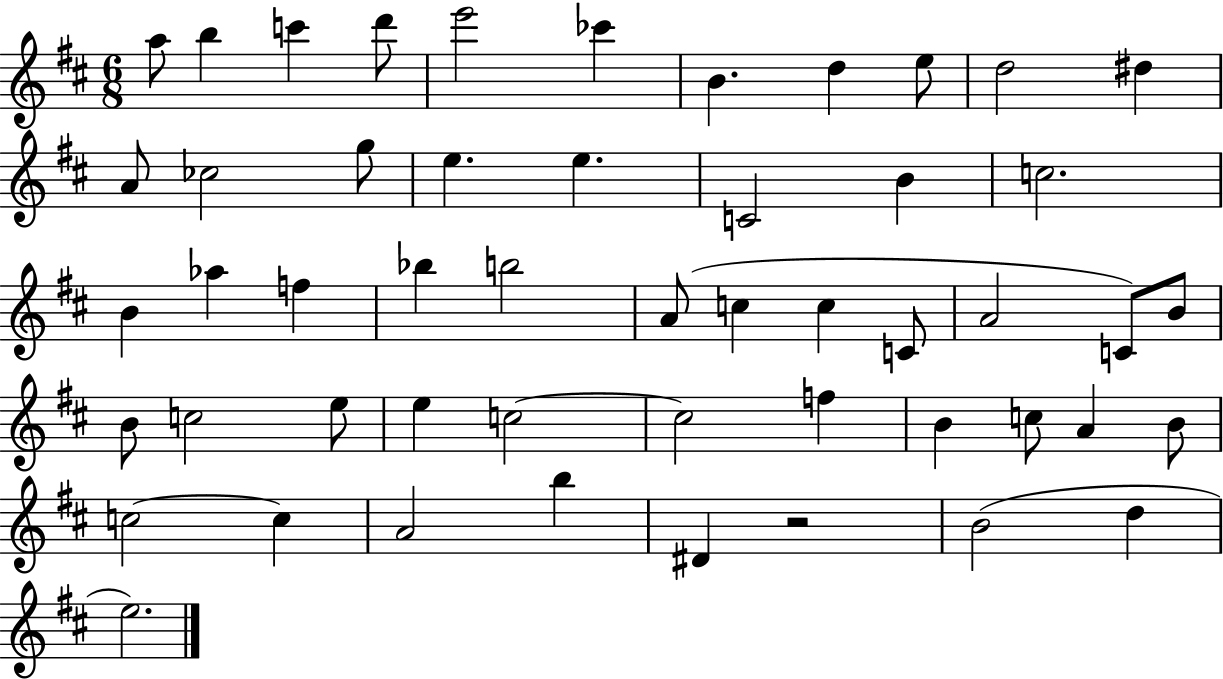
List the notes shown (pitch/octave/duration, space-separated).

A5/e B5/q C6/q D6/e E6/h Cb6/q B4/q. D5/q E5/e D5/h D#5/q A4/e Cb5/h G5/e E5/q. E5/q. C4/h B4/q C5/h. B4/q Ab5/q F5/q Bb5/q B5/h A4/e C5/q C5/q C4/e A4/h C4/e B4/e B4/e C5/h E5/e E5/q C5/h C5/h F5/q B4/q C5/e A4/q B4/e C5/h C5/q A4/h B5/q D#4/q R/h B4/h D5/q E5/h.